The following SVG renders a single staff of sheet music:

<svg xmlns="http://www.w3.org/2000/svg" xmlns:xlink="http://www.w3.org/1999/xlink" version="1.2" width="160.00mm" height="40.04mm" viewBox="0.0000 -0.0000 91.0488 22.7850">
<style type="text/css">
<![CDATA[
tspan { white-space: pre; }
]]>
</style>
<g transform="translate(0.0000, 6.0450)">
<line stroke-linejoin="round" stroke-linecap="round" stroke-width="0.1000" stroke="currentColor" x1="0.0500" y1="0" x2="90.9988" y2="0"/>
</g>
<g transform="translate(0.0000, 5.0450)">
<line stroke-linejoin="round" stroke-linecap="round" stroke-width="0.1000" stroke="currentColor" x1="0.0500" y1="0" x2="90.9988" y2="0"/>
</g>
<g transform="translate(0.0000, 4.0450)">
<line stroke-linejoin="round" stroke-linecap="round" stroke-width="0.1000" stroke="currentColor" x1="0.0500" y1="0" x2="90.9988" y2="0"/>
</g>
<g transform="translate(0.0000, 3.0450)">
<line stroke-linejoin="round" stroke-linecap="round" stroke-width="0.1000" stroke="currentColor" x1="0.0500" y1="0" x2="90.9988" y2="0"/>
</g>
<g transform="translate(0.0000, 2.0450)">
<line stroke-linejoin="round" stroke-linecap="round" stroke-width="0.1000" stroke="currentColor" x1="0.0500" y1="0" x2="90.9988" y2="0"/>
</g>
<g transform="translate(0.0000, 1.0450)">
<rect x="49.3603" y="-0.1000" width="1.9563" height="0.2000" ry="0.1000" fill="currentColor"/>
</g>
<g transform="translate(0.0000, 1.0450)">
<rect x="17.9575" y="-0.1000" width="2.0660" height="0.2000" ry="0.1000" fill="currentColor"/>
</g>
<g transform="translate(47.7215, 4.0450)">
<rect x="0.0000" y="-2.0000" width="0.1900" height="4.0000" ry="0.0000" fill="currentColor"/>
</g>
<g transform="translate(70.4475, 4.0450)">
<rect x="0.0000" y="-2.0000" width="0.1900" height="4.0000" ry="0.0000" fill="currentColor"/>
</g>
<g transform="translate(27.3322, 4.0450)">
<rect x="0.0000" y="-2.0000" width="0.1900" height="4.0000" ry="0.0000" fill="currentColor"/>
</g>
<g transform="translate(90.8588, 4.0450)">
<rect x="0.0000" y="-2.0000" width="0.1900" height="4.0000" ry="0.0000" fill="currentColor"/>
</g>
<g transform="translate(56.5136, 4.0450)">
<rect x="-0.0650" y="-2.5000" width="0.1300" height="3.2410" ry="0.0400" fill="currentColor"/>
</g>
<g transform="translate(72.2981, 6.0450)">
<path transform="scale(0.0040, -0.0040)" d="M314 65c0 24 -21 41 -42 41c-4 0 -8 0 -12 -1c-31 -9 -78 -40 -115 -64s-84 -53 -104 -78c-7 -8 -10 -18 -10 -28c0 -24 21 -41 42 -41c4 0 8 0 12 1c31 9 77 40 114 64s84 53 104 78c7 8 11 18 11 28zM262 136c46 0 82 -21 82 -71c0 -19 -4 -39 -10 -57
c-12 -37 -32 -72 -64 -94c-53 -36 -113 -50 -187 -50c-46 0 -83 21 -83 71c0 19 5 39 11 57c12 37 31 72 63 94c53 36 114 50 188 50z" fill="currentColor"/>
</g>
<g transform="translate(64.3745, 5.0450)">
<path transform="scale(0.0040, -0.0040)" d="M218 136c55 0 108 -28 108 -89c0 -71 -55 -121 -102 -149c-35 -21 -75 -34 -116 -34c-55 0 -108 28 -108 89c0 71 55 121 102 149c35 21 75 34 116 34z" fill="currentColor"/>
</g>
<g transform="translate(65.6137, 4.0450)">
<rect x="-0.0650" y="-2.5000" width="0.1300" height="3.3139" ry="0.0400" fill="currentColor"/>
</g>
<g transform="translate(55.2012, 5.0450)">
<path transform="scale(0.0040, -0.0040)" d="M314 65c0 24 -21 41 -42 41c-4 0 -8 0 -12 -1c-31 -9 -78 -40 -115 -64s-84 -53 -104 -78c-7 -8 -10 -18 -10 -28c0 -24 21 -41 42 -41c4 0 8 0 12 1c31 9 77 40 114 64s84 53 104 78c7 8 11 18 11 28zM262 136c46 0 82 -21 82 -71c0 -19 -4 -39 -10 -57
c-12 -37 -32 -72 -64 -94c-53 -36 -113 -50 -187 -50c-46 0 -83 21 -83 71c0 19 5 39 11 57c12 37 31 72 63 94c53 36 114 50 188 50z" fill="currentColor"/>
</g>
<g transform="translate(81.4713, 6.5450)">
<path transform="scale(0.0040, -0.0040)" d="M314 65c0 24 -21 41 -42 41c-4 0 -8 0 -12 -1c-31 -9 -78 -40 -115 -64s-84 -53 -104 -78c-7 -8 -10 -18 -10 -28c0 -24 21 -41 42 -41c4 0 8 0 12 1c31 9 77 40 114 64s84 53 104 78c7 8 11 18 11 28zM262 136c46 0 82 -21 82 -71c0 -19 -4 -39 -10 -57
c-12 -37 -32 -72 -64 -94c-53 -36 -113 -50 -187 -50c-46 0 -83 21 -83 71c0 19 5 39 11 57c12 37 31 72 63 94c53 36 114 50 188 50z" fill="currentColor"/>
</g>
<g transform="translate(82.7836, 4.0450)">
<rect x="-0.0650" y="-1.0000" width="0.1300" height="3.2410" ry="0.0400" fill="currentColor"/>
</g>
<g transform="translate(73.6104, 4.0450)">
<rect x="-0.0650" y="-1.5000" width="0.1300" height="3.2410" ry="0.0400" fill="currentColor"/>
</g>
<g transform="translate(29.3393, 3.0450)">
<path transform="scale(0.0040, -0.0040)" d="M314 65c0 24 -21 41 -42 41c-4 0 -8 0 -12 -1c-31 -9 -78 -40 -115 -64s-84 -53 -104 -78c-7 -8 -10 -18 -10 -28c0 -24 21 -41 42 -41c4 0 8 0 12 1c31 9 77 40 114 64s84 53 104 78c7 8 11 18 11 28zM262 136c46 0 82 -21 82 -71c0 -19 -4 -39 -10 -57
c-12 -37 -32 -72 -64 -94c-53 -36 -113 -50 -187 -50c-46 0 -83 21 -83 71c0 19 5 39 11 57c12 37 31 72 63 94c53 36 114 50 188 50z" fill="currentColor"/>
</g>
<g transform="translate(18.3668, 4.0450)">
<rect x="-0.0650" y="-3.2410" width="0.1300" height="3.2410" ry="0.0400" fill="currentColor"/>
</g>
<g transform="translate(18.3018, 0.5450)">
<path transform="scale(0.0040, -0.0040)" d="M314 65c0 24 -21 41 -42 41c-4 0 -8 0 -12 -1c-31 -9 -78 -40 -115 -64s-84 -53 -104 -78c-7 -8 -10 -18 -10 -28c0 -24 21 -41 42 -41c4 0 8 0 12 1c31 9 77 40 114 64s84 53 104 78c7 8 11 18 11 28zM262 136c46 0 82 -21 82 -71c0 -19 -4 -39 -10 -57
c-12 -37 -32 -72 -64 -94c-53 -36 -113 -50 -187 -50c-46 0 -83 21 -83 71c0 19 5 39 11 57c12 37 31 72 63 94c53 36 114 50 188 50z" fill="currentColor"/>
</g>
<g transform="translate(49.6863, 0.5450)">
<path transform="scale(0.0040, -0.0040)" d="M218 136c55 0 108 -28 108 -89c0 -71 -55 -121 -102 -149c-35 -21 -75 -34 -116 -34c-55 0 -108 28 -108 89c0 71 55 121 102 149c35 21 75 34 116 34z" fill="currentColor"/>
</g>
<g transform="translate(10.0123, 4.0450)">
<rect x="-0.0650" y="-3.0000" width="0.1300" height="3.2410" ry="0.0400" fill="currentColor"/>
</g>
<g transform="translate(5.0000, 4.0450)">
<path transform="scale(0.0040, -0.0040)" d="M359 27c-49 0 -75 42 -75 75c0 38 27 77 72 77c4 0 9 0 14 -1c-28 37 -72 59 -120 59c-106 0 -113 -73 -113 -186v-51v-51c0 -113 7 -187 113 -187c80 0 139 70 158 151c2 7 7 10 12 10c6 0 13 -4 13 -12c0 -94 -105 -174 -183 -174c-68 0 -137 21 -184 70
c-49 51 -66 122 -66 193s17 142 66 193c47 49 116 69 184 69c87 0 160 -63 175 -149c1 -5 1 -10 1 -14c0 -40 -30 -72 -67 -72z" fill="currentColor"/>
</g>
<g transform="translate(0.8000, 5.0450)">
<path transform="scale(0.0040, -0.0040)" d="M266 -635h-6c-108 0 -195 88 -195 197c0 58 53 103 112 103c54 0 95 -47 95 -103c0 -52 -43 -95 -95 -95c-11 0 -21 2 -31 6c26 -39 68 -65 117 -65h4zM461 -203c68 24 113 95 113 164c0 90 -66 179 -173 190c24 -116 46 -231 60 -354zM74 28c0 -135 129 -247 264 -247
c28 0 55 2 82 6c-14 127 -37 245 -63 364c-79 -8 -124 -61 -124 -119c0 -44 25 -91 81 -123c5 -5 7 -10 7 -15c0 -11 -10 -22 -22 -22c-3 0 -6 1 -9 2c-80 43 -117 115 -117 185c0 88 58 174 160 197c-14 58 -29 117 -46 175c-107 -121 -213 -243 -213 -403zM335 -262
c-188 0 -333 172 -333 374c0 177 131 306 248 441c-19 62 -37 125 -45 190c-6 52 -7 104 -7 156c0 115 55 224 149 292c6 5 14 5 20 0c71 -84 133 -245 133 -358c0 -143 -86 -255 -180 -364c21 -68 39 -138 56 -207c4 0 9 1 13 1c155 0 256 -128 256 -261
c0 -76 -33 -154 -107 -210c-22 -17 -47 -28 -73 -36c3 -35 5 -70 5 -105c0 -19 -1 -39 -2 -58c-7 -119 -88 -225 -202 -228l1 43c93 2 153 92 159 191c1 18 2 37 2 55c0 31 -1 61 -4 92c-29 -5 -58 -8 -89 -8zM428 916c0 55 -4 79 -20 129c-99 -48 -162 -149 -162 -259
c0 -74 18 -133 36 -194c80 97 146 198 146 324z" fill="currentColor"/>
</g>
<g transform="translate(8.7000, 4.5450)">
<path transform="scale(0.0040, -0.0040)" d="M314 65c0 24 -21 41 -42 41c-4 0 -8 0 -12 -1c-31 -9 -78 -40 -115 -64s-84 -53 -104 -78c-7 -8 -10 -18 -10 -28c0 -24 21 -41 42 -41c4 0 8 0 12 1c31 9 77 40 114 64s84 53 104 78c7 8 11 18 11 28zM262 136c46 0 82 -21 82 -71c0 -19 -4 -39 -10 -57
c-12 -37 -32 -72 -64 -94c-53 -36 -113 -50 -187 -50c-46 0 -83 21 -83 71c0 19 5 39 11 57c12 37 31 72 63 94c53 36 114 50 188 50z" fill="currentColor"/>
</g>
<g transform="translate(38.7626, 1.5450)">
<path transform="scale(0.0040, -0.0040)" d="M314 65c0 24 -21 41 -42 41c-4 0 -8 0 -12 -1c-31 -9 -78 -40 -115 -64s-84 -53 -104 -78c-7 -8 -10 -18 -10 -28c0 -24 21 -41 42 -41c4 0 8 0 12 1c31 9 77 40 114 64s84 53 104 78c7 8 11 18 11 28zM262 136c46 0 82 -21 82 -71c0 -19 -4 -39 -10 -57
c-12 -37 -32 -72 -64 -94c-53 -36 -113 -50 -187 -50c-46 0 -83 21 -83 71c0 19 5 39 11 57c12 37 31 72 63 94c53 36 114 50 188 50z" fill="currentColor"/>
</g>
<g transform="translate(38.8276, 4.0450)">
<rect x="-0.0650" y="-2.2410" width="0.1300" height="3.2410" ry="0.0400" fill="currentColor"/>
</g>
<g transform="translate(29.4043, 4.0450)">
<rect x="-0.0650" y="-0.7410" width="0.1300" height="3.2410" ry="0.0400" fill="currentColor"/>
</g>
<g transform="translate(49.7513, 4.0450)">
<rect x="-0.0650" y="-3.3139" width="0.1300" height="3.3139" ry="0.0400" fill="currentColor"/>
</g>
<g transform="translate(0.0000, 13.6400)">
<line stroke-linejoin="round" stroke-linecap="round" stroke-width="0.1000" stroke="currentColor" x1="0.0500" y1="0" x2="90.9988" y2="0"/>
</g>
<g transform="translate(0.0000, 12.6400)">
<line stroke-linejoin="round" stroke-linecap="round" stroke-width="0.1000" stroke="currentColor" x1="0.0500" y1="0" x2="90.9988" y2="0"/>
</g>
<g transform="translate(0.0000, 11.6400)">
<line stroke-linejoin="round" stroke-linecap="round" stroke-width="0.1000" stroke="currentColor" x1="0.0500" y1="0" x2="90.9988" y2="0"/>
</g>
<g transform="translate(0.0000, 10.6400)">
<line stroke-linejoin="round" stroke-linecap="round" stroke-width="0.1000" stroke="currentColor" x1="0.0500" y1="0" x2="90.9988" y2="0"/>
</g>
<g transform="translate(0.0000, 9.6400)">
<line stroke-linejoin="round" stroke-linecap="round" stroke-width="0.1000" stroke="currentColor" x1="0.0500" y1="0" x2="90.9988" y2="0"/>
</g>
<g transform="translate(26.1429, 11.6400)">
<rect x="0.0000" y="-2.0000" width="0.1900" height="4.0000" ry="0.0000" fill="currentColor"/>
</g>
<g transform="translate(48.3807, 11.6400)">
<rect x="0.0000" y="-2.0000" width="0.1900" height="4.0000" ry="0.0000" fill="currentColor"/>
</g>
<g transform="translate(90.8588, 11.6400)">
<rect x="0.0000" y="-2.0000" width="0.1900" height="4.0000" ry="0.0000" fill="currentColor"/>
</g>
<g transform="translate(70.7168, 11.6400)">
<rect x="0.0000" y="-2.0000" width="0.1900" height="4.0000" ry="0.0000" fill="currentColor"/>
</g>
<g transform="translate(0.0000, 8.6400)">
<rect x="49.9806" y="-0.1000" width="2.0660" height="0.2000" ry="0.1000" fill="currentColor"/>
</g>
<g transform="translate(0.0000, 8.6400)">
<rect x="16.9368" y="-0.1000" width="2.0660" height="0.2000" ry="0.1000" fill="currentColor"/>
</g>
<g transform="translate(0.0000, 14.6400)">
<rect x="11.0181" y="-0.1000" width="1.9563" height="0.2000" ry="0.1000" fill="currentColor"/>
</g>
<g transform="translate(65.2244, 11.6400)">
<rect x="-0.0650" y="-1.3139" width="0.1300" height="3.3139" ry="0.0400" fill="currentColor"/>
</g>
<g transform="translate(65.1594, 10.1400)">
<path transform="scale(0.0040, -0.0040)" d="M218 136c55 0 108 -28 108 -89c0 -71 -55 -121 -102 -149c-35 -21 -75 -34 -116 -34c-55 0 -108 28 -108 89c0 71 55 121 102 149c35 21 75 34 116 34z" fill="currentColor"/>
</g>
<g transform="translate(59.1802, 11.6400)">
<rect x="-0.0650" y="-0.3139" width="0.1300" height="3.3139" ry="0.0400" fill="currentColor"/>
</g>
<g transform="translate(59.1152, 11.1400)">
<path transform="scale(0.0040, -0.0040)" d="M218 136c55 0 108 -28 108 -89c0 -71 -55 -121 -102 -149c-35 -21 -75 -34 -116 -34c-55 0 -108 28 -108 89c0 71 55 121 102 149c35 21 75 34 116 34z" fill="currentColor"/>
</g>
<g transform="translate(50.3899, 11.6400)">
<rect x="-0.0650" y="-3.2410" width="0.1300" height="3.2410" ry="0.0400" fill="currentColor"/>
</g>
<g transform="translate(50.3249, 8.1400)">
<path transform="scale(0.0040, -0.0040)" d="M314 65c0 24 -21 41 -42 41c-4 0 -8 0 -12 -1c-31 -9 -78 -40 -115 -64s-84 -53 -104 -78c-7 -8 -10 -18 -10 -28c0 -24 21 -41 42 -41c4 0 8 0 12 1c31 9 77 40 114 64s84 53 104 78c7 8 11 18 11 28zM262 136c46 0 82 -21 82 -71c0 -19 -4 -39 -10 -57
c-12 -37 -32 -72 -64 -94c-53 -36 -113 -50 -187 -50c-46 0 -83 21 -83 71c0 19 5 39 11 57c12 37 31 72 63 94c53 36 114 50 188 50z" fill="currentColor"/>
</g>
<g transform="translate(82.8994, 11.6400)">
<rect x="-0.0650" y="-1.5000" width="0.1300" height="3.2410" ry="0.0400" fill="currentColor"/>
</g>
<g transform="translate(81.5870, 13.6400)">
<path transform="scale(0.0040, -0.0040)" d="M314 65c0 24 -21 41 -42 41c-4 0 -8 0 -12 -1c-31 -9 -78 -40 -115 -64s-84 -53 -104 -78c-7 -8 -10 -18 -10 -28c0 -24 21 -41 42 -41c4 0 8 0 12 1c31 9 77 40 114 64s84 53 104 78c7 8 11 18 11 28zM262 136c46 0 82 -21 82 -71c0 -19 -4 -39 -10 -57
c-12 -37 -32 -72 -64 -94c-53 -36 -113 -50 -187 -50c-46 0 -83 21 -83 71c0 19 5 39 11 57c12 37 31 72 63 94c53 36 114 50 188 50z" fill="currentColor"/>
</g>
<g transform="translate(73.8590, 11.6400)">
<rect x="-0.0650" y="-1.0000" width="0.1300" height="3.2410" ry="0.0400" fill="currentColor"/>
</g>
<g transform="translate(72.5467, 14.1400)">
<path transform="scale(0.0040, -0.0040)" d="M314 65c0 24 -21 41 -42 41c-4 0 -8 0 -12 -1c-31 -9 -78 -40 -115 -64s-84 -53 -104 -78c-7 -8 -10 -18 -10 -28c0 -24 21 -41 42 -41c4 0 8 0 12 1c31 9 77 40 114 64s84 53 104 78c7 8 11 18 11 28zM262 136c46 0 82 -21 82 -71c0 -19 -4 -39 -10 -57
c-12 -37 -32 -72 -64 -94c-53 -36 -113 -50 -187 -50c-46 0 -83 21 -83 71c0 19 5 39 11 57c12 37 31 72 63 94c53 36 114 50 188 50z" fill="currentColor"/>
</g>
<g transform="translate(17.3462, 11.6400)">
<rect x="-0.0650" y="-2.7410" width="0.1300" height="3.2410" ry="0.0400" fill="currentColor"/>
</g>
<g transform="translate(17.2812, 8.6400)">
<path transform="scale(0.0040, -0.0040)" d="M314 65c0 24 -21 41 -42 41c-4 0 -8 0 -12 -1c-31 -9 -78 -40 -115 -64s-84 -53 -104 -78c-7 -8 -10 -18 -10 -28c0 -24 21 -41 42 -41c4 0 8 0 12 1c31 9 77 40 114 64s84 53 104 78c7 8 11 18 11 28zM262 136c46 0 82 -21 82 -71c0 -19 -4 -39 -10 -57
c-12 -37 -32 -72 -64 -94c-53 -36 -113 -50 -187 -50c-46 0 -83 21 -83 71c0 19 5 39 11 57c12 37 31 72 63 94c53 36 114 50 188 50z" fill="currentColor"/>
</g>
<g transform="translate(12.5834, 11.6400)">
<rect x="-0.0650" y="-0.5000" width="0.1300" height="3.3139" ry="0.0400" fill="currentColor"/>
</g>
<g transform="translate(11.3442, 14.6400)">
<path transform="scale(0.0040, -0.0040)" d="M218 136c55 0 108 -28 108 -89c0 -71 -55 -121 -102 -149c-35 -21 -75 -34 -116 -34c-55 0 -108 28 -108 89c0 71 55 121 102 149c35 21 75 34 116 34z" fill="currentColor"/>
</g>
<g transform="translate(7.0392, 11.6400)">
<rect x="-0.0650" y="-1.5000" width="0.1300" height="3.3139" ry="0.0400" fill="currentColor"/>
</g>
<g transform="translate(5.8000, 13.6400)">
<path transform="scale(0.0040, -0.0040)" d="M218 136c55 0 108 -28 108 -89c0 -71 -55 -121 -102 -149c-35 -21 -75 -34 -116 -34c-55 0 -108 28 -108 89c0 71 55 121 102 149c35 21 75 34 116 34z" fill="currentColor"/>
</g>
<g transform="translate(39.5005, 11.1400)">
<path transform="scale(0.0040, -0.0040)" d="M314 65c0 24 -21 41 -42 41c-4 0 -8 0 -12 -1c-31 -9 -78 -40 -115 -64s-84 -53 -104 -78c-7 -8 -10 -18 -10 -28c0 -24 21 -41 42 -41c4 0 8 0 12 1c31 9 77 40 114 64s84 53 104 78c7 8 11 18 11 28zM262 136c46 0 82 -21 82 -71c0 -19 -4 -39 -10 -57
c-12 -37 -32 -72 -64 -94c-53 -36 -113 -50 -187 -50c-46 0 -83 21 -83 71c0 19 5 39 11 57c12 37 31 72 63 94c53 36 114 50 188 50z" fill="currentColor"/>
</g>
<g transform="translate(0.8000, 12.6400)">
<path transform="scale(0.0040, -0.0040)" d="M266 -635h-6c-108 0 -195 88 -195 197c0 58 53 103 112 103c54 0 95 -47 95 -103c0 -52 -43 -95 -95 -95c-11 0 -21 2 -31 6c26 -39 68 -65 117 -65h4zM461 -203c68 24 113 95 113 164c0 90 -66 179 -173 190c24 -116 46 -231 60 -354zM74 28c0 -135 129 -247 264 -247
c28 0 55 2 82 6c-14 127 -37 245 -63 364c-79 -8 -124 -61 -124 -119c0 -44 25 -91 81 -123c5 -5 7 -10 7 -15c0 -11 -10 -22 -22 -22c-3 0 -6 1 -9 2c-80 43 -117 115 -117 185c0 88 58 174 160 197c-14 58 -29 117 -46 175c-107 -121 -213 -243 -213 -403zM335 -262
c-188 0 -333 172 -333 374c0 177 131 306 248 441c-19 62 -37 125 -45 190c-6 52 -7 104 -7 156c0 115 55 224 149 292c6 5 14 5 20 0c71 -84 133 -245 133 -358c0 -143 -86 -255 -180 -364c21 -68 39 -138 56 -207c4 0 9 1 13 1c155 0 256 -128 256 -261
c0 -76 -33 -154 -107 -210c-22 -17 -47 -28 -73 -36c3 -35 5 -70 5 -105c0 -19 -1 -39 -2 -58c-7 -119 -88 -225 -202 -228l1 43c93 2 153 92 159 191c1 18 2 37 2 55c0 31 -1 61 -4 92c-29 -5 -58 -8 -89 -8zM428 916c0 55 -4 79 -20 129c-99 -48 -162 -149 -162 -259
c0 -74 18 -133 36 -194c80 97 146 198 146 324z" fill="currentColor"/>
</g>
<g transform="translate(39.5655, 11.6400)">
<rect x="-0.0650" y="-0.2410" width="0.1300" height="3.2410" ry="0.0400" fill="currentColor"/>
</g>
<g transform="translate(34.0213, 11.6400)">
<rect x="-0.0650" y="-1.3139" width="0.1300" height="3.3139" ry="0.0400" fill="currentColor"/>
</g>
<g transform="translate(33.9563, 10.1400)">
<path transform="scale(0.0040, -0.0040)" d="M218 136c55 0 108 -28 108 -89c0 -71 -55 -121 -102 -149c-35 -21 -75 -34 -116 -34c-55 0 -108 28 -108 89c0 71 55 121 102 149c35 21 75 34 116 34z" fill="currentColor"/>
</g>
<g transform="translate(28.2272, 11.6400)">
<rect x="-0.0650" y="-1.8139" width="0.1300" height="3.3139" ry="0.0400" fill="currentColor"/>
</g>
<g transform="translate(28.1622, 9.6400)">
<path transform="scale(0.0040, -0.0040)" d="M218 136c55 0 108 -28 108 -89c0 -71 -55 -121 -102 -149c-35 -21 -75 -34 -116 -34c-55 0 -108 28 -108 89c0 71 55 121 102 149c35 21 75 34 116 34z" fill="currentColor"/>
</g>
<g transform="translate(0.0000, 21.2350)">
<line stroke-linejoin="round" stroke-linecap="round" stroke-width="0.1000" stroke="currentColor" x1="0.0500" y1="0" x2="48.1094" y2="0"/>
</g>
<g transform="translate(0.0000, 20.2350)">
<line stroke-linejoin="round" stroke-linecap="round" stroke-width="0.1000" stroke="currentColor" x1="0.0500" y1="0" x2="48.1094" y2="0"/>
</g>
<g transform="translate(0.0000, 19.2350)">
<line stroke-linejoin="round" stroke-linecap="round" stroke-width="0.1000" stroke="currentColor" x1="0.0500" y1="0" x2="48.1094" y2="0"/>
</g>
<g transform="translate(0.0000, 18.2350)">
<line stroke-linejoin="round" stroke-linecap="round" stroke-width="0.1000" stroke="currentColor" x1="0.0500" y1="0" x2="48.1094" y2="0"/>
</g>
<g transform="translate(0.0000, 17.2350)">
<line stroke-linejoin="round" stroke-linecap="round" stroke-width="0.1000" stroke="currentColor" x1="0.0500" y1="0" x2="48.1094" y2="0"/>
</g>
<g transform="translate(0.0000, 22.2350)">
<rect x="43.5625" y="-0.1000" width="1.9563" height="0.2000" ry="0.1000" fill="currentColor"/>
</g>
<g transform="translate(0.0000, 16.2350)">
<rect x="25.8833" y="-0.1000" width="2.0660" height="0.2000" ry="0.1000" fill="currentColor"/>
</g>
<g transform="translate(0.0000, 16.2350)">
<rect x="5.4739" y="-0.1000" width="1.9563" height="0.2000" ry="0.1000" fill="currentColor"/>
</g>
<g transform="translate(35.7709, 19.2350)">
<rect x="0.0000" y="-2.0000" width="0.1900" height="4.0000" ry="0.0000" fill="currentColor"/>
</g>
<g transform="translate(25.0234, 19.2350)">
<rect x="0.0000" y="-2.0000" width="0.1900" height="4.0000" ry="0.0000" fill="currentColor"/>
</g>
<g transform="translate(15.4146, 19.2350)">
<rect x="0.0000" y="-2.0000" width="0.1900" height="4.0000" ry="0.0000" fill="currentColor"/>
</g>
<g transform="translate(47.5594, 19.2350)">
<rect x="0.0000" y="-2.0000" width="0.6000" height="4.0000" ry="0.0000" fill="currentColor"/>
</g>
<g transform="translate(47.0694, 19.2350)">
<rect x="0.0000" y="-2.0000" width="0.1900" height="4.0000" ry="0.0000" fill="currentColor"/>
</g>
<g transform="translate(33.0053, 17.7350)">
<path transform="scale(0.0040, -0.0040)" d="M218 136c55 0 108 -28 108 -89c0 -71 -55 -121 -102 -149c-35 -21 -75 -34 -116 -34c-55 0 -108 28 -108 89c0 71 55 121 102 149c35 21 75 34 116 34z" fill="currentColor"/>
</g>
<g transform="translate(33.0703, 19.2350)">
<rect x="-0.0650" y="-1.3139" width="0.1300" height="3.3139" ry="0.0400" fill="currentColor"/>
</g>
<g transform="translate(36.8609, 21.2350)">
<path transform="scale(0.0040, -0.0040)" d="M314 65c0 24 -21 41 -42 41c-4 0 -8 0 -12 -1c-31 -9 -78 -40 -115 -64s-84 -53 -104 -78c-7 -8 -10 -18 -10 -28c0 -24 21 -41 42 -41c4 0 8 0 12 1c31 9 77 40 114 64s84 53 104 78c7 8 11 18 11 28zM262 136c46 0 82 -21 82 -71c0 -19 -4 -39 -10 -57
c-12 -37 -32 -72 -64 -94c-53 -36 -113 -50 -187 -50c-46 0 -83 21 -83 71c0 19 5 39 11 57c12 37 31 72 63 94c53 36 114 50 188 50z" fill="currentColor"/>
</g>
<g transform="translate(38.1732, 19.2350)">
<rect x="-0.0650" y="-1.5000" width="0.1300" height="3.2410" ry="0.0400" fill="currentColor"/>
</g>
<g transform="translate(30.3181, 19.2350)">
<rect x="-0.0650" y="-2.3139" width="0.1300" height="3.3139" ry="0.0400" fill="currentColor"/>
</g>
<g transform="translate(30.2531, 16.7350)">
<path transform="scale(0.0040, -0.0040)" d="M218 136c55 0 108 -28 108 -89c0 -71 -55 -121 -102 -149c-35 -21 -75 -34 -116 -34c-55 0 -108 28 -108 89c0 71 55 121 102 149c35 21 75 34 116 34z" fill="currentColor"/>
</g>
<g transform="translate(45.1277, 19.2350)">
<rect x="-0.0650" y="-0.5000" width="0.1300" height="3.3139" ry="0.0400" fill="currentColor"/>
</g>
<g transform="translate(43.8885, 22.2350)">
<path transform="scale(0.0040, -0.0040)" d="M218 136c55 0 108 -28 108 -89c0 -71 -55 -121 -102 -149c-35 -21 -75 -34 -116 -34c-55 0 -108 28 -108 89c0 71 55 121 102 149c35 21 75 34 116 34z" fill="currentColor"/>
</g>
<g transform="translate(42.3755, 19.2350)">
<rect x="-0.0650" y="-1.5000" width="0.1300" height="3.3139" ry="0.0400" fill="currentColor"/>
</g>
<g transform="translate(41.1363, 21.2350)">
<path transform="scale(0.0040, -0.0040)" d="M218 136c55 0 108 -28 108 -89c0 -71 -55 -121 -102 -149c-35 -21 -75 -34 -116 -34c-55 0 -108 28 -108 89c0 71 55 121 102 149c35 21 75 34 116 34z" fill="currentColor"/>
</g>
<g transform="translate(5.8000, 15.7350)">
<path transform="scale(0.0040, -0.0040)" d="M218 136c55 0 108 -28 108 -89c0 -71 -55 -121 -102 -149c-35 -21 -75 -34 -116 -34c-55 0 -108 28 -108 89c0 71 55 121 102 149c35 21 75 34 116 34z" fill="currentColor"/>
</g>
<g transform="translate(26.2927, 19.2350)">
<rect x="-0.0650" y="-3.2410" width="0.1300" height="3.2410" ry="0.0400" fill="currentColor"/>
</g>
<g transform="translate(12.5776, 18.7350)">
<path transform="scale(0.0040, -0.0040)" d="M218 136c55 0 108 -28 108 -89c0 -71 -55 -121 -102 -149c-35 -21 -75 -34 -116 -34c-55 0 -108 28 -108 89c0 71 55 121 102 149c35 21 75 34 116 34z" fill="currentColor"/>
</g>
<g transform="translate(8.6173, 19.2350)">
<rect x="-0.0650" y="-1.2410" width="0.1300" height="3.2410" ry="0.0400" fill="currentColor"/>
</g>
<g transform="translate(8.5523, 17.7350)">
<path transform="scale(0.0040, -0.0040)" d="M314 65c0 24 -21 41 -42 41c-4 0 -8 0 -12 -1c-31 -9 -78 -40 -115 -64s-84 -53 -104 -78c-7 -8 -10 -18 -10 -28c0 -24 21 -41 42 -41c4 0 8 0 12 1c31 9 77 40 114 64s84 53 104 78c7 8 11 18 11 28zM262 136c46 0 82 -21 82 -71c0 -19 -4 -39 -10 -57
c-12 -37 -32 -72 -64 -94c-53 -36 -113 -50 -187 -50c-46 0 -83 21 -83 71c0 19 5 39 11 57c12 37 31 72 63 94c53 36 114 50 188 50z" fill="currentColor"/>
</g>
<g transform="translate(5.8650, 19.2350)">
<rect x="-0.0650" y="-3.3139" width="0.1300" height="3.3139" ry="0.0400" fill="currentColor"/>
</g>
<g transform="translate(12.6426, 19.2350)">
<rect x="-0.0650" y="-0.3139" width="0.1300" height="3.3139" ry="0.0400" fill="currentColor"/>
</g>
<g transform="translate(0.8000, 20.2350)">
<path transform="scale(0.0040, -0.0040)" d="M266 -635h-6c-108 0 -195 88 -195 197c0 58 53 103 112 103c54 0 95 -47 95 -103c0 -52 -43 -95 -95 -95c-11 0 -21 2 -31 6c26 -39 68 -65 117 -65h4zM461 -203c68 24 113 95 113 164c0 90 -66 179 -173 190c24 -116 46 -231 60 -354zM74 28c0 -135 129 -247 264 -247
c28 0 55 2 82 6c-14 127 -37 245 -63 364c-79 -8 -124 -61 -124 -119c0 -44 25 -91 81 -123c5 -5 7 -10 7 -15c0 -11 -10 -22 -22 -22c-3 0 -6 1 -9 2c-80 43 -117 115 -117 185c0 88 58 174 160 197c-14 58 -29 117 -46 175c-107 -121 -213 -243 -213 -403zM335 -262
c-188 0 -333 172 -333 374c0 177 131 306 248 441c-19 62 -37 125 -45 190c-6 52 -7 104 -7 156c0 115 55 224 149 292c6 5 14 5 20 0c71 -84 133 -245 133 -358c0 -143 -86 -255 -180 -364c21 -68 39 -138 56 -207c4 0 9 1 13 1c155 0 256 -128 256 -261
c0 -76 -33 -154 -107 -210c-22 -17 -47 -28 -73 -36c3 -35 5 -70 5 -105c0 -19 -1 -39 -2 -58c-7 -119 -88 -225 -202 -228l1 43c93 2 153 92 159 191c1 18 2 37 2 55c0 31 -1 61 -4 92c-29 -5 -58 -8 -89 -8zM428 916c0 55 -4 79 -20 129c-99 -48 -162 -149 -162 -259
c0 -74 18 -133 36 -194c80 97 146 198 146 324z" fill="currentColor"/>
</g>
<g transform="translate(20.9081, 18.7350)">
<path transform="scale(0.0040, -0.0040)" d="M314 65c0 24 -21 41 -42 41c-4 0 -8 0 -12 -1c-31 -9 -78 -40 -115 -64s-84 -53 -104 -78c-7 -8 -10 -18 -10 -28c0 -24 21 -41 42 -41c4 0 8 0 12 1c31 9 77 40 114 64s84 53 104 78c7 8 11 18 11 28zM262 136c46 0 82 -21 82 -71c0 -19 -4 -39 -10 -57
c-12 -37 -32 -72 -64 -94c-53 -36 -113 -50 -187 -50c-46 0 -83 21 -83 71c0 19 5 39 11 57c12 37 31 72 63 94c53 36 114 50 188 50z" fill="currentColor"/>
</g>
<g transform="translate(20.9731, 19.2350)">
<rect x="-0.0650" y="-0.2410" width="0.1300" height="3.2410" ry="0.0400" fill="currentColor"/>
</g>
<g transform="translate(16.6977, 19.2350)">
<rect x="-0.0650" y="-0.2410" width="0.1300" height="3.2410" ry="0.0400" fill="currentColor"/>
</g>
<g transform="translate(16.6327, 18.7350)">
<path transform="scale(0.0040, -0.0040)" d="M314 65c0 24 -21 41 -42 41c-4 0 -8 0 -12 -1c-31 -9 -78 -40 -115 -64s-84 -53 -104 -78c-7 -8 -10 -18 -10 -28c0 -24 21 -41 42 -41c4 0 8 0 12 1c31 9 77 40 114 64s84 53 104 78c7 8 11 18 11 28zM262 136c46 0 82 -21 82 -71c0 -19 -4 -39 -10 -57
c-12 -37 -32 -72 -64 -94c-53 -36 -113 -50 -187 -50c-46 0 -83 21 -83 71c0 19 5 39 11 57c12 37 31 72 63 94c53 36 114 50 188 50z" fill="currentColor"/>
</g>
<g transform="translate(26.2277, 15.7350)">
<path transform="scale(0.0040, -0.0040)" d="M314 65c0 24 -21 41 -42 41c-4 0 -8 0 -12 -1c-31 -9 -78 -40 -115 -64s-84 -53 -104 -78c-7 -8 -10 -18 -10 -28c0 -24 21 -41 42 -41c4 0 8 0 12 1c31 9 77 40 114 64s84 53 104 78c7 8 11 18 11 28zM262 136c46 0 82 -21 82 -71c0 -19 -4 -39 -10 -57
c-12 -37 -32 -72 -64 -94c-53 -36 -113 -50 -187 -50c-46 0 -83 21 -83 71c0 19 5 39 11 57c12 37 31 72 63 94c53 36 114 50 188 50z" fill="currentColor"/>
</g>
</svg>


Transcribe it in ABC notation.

X:1
T:
M:C
L:1/8
K:C
A4 b4 | d4 g4 | b2 G4 G2 | E4 D4 |
E2 C2 a4 | f2 e2 c4 | b4 c2 e2 | D4 E4 |
b2 e4 c2 | c4 c4 | b4 g2 e2 | E4 E2 C2 |]